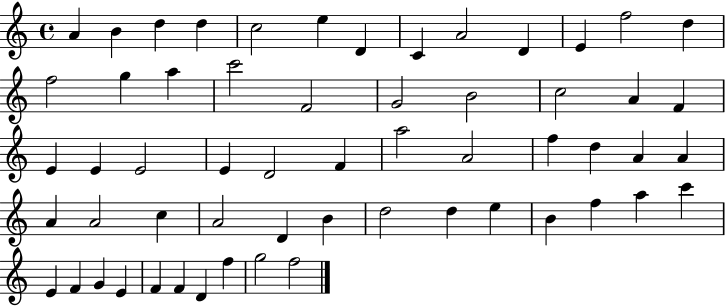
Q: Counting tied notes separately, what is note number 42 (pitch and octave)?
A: D5